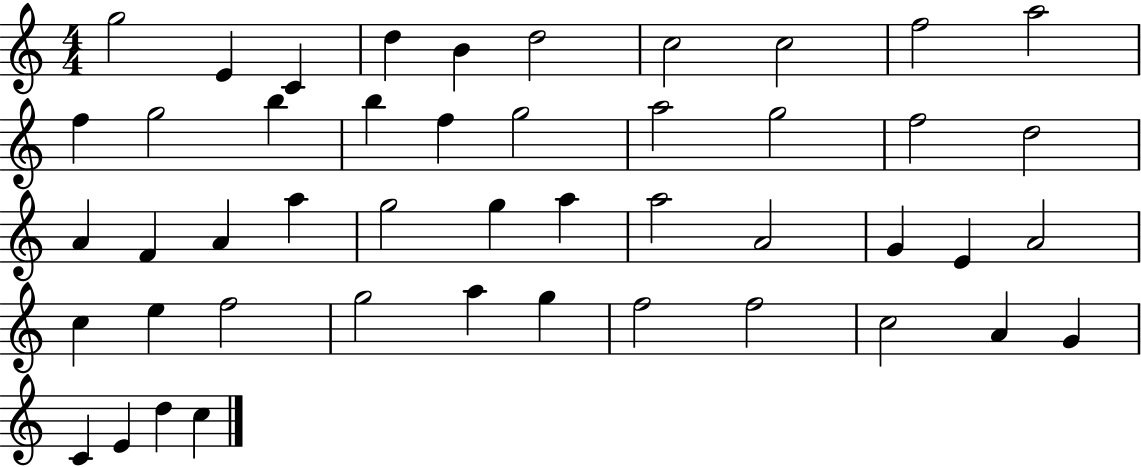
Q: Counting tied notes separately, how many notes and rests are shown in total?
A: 47